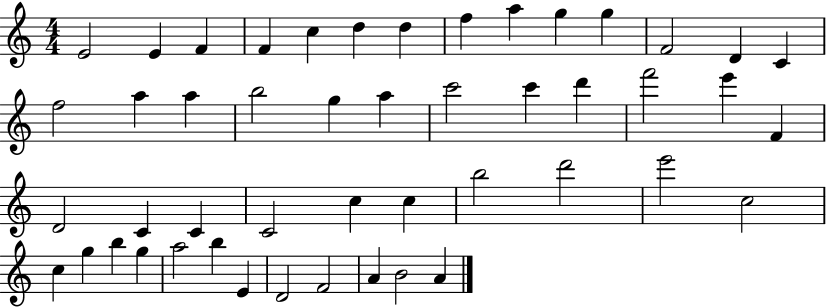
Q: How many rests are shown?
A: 0